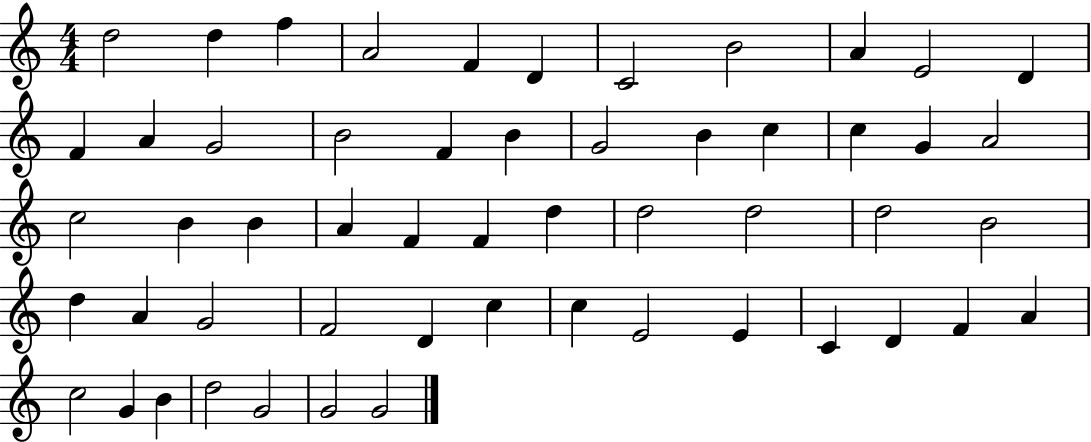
{
  \clef treble
  \numericTimeSignature
  \time 4/4
  \key c \major
  d''2 d''4 f''4 | a'2 f'4 d'4 | c'2 b'2 | a'4 e'2 d'4 | \break f'4 a'4 g'2 | b'2 f'4 b'4 | g'2 b'4 c''4 | c''4 g'4 a'2 | \break c''2 b'4 b'4 | a'4 f'4 f'4 d''4 | d''2 d''2 | d''2 b'2 | \break d''4 a'4 g'2 | f'2 d'4 c''4 | c''4 e'2 e'4 | c'4 d'4 f'4 a'4 | \break c''2 g'4 b'4 | d''2 g'2 | g'2 g'2 | \bar "|."
}